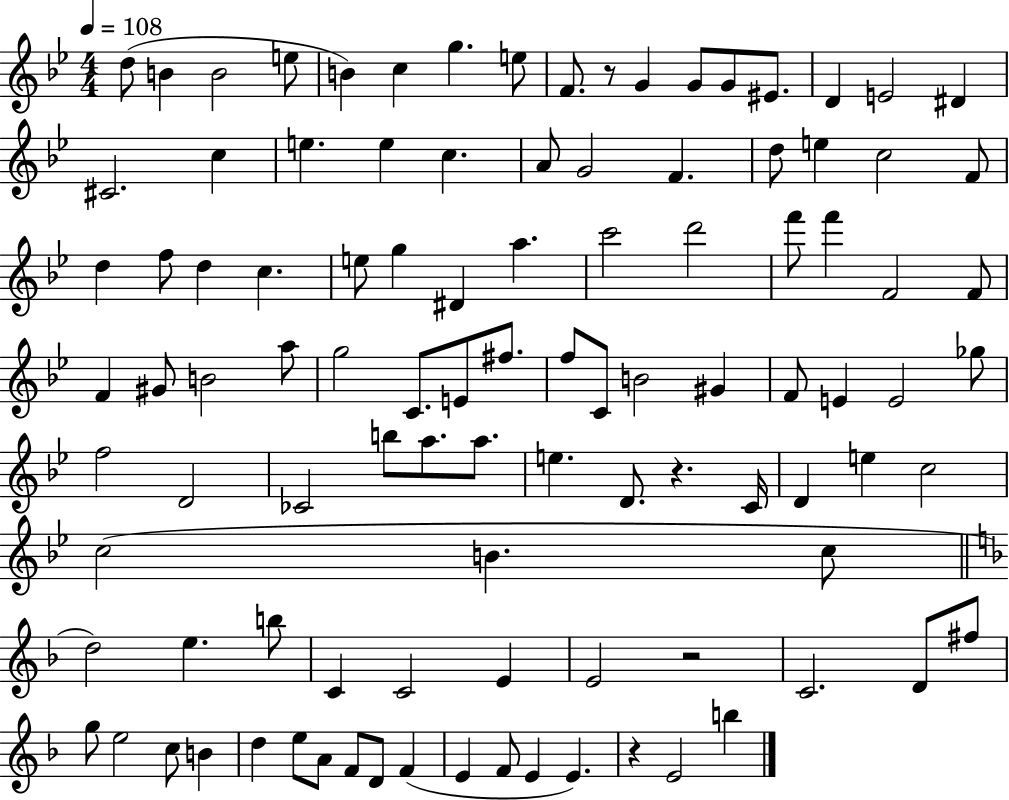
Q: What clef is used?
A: treble